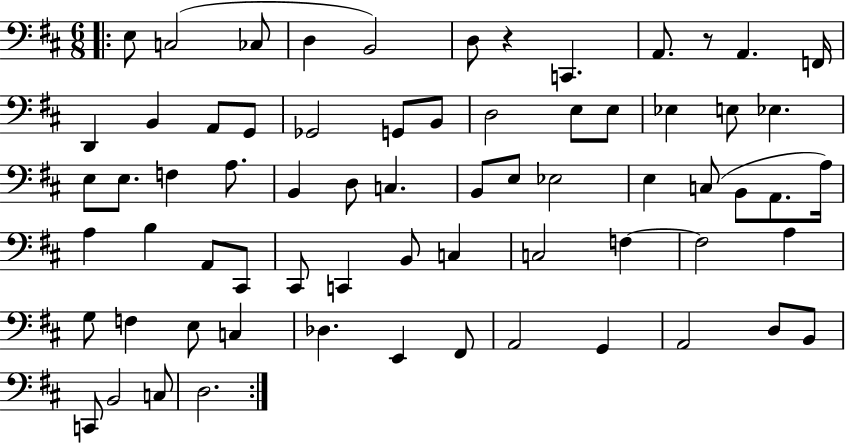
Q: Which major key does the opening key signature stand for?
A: D major